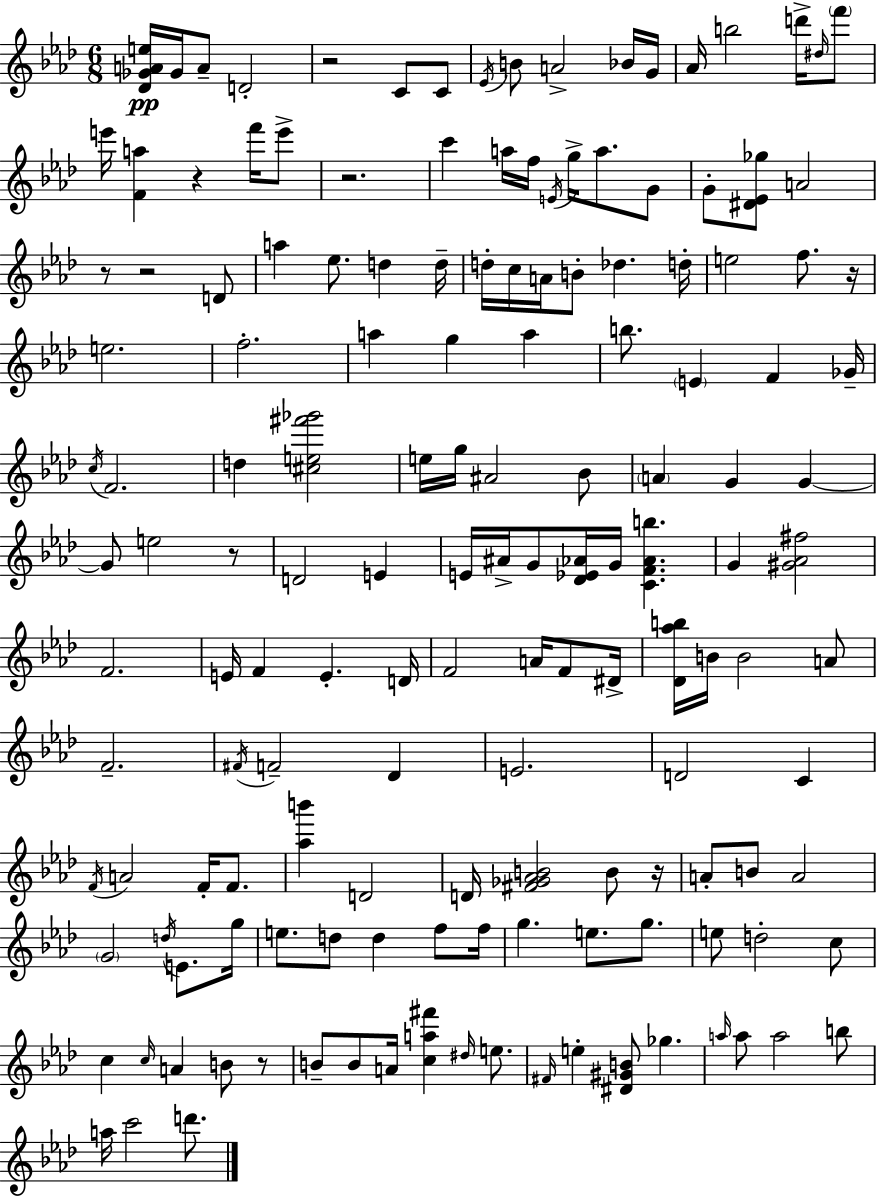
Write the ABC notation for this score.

X:1
T:
M:6/8
L:1/8
K:Ab
!pp![D_G=A=e]/2 _G/2 !tenuto!=A .=D4 | z4 C C | {/E/2} =B !accent!=A4 _B/2 G/2 | A/2 =b4 !accent!=d'/2 {^d/2} f' |
=e'/2 [F=a]2 z2 f'/2 !accent!=e' | z6 | c'2 =a/2 f/2 {/=E/2} !accent!g/2 =a3/2 G | .G [^DE_g] =A4 |
z z4 =D | =a2 e3/2 =d2 !tenuto!=d/2 | .=d/2 c/2 =A/2 .=B _d3 .=d/2 | =e4 f3/2 z/2 |
=e6 | .f6 | =a2 g2 =a2 | =b3/2 =E2 F2 !tenuto!_G/2 |
{/c/2} F6 | =d2 [^c=e^f'_g']4 | =e/2 g/2 ^A4 B | =A2 G2 G2- |
G =e4 z | =D4 =E2 | =E/2 !accent!^A/2 G [D_E_A]/2 G/2 [CF_A=b]3 | G2 [^GA^f]4 |
F6 | =E/2 F2 .=E3 =D/2 | F4 =A/2 F !accent!^D/2 | [Da=b]/2 =B/2 =B4 =A |
!tenuto!F6 | {/^F/2} !tenuto!=F4 D2 | =E6 | =D4 C2 |
{/F/2} =A4 .F/2 F3/2 | [a=b']2 =D4 | =D/2 [^F_GA=B]4 =B z/2 | .=A =B =A4 |
G4 {/=d/2} =E3/2 g/2 | =e3/2 =d =d2 f f/2 | g3 =e3/2 g3/2 | =e .=d4 c |
c2 {c/2} =A2 =B z | !tenuto!=B =B =A/2 [c=a^f']2 {^d/2} =e3/2 | {^F/2} .=e2 [^D^G=B] _g3 | {=a/2} =a =a4 =b |
=a/2 c'4 =d'3/2 |]